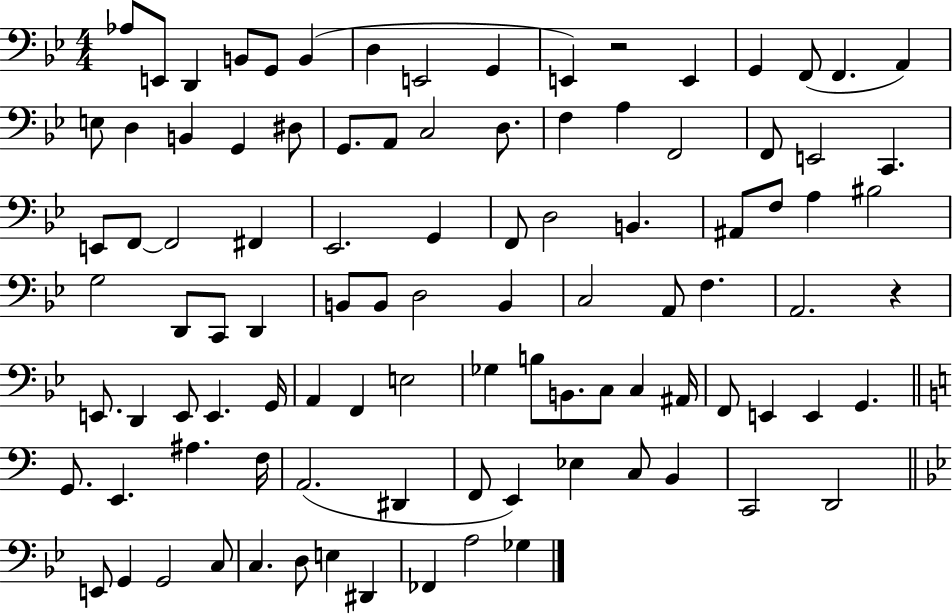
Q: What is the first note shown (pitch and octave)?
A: Ab3